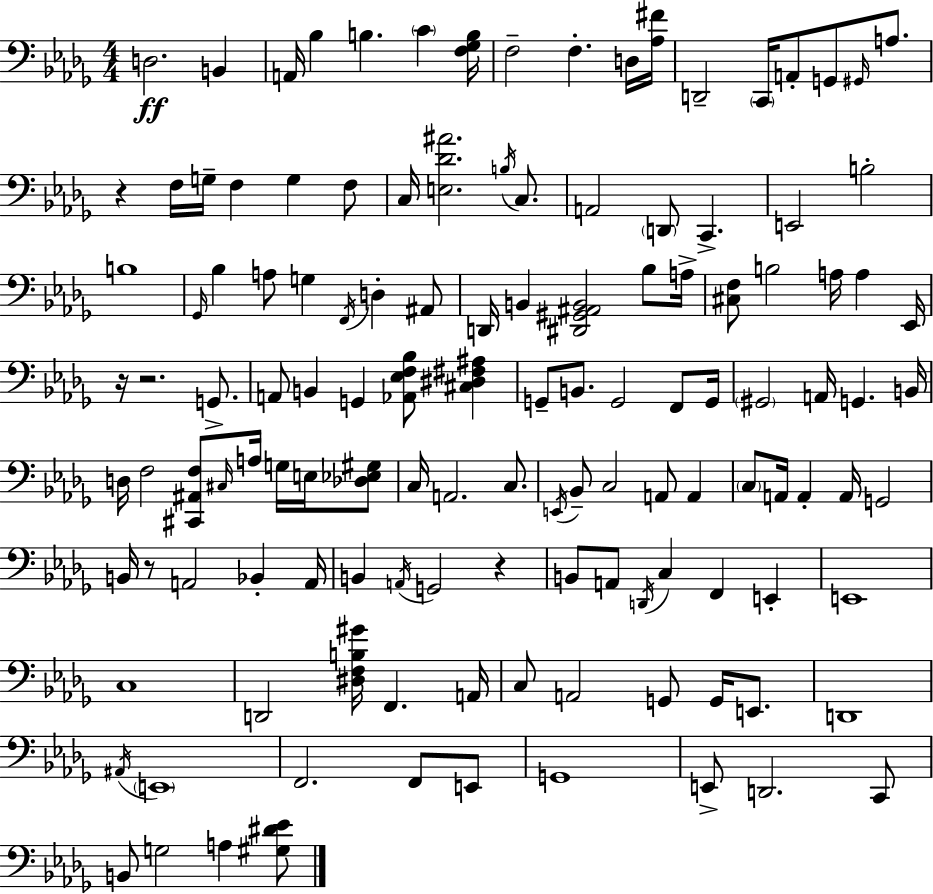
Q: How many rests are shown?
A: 5